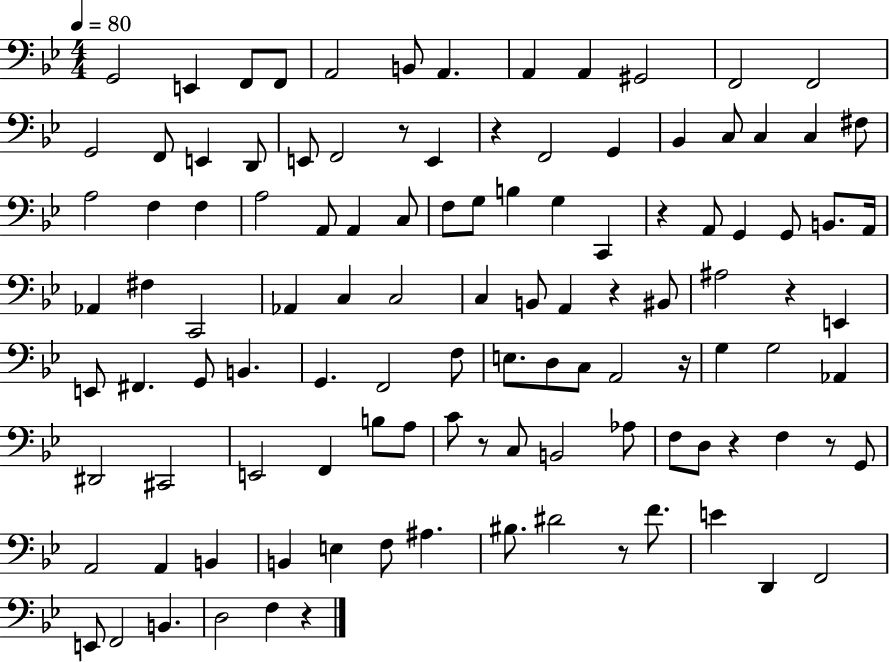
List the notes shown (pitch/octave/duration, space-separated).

G2/h E2/q F2/e F2/e A2/h B2/e A2/q. A2/q A2/q G#2/h F2/h F2/h G2/h F2/e E2/q D2/e E2/e F2/h R/e E2/q R/q F2/h G2/q Bb2/q C3/e C3/q C3/q F#3/e A3/h F3/q F3/q A3/h A2/e A2/q C3/e F3/e G3/e B3/q G3/q C2/q R/q A2/e G2/q G2/e B2/e. A2/s Ab2/q F#3/q C2/h Ab2/q C3/q C3/h C3/q B2/e A2/q R/q B#2/e A#3/h R/q E2/q E2/e F#2/q. G2/e B2/q. G2/q. F2/h F3/e E3/e. D3/e C3/e A2/h R/s G3/q G3/h Ab2/q D#2/h C#2/h E2/h F2/q B3/e A3/e C4/e R/e C3/e B2/h Ab3/e F3/e D3/e R/q F3/q R/e G2/e A2/h A2/q B2/q B2/q E3/q F3/e A#3/q. B#3/e. D#4/h R/e F4/e. E4/q D2/q F2/h E2/e F2/h B2/q. D3/h F3/q R/q